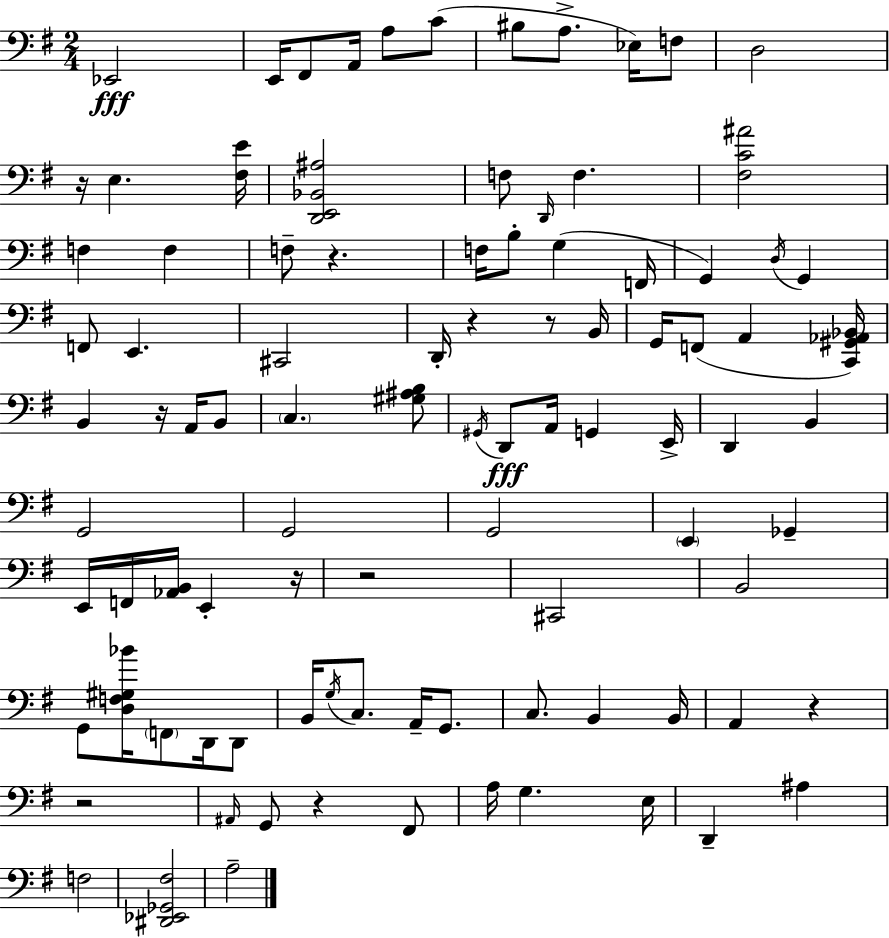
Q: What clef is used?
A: bass